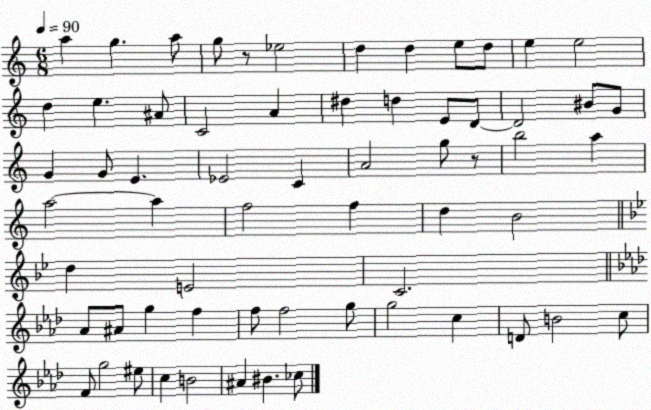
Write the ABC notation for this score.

X:1
T:
M:6/8
L:1/8
Q:1/4=90
K:C
a2 g3 a | g z _e4 | d2 d2 e d | e2 e4 |
d2 e3 ^A | C4 A2 | ^d2 =d2 E =D- | D4 ^B G |
G2 G E3 | _E4 C2 | A4 g z | b4 a2 |
a4- a2 | f4 f2 | d2 B4 ||
K:Bb
d2 =E4 | C6 ||
K:Ab
A ^A g2 f2 | f f4 g | g4 c2 | =D =B4 c |
F g4 ^e | c2 =B4 | ^A2 ^B3 _c |]